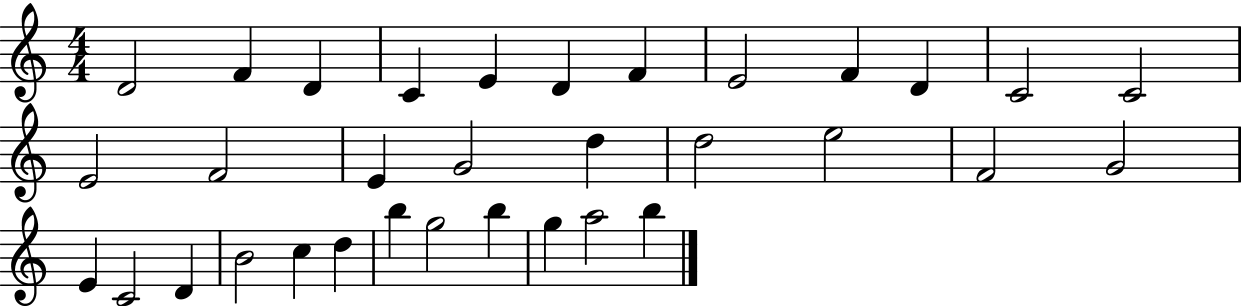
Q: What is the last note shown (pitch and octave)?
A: B5